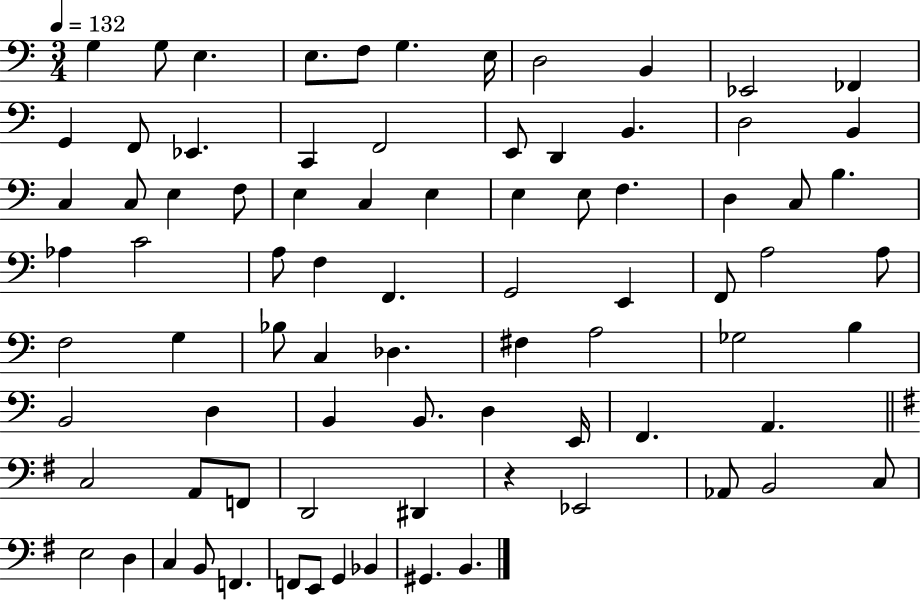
X:1
T:
M:3/4
L:1/8
Q:1/4=132
K:C clef=bass
G,2 G, E,3 | E,3/2 F, G,3 E,/2 | D,4 B,,2 | _E,,4 _F,,2 |
G,,2 F,, _E,,3 | C,,2 F,,4 | E,, D,,2 B,,3 | D,4 B,,2 |
C,2 C, E,2 F, | E,2 C,2 E,2 | E,2 E, F,3 | D,2 C, B,3 |
_A,2 C4 | A, F,2 F,,3 | G,,4 E,,2 | F,, A,4 A, |
F,4 G,2 | _B, C,2 _D,3 | ^F,2 A,4 | _G,4 B,2 |
B,,4 D,2 | B,,2 B,,3/2 D,2 E,,/2 | F,,3 A,,3 ||
K:G clef=bass
C,4 A,, =F,, | D,,4 ^D,,2 | z2 _E,,4 | _A,, B,,4 C, |
E,4 D,2 | C,2 B,, =F,,3 | =F,, E,, G,,2 _B,,2 | ^G,,3 B,,3 |]